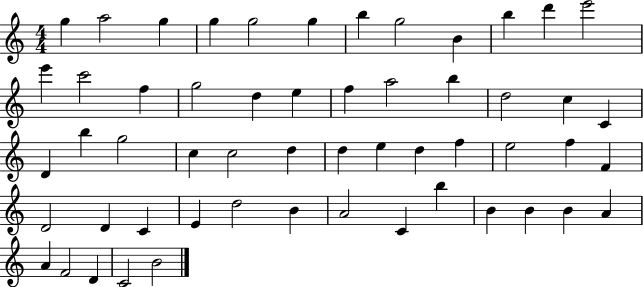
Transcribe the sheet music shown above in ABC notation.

X:1
T:
M:4/4
L:1/8
K:C
g2 a4 g2 | g2 g4 g2 | b2 g4 B2 | b2 d'2 e'4 |
e'2 c'4 f2 | g4 d2 e2 | f2 a4 b2 | d4 c2 C2 |
D2 b2 g4 | c2 c4 d2 | d2 e2 d2 f2 | e4 f2 F2 |
D4 D2 C2 | E2 d4 B2 | A4 C2 b2 | B2 B2 B2 A2 |
A2 F4 D2 | C4 B4 |]